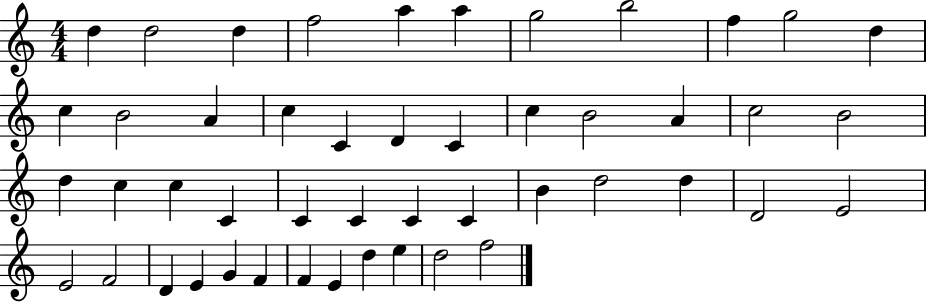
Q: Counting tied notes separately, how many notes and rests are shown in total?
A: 48